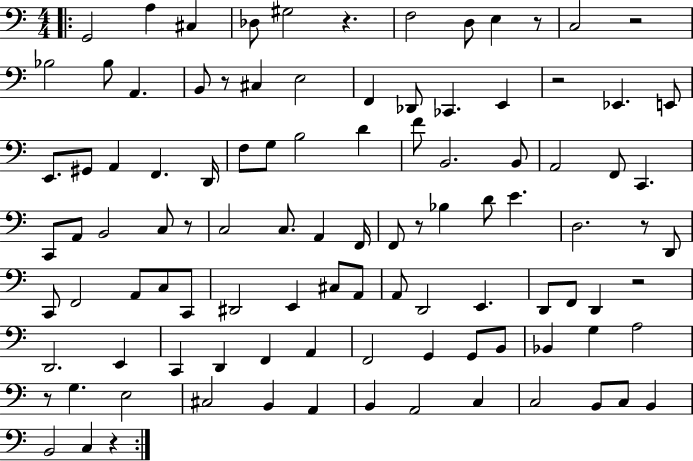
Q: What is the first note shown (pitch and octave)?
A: G2